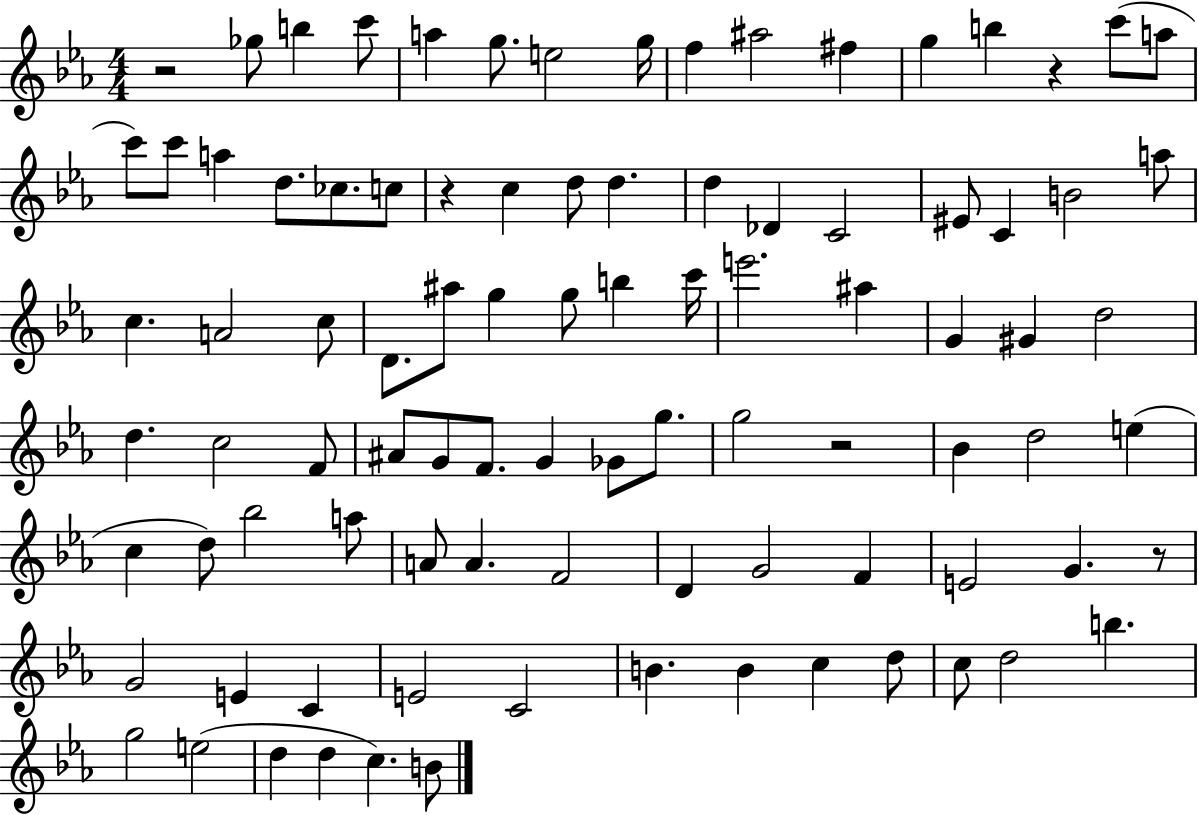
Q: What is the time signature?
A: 4/4